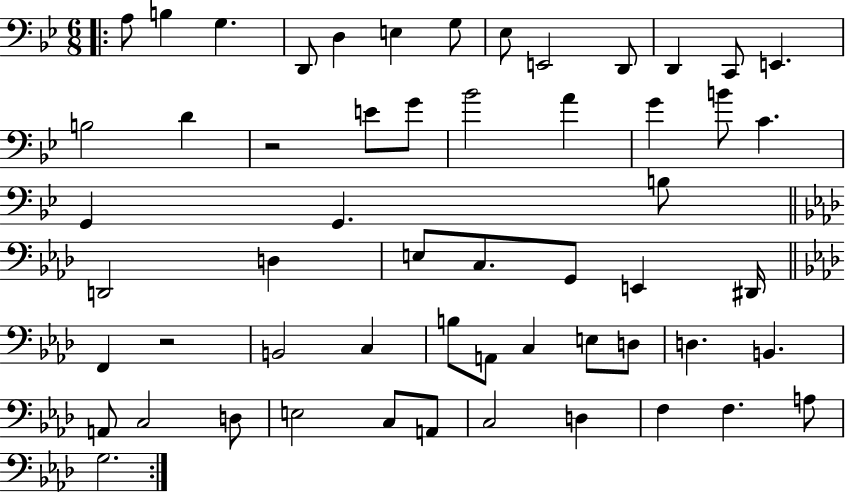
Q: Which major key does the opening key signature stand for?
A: Bb major